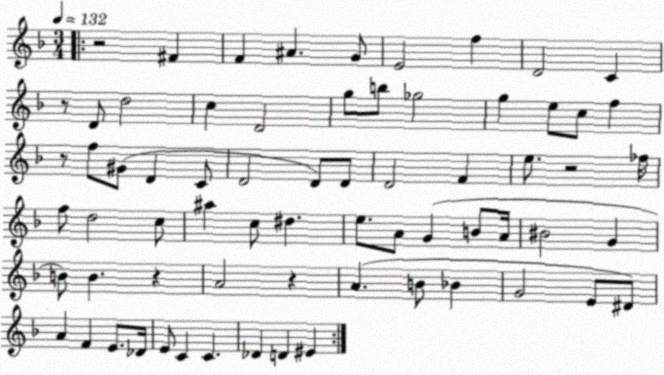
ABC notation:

X:1
T:
M:3/4
L:1/8
Q:1/4=132
K:F
|: z4 ^F2 | F2 ^A3 G | E4 f2 | D4 C2 |
z D d4 | c2 D4 | g =b _g4 | g2 e c f2 |
z f (^G D2 C | D4 D) D | D4 F2 | e3/2 z4 _f/2 |
f d4 c | ^a2 c ^d3 | e3/2 A (G2 =B A/2 | ^B4 G2 |
=B) =B3 z2 | A4 z2 | (A3 =B _B2 | G4 E ^D) |
A2 F2 E3/2 _D/2 | E C2 C3 | _D2 =D2 ^E2 :|